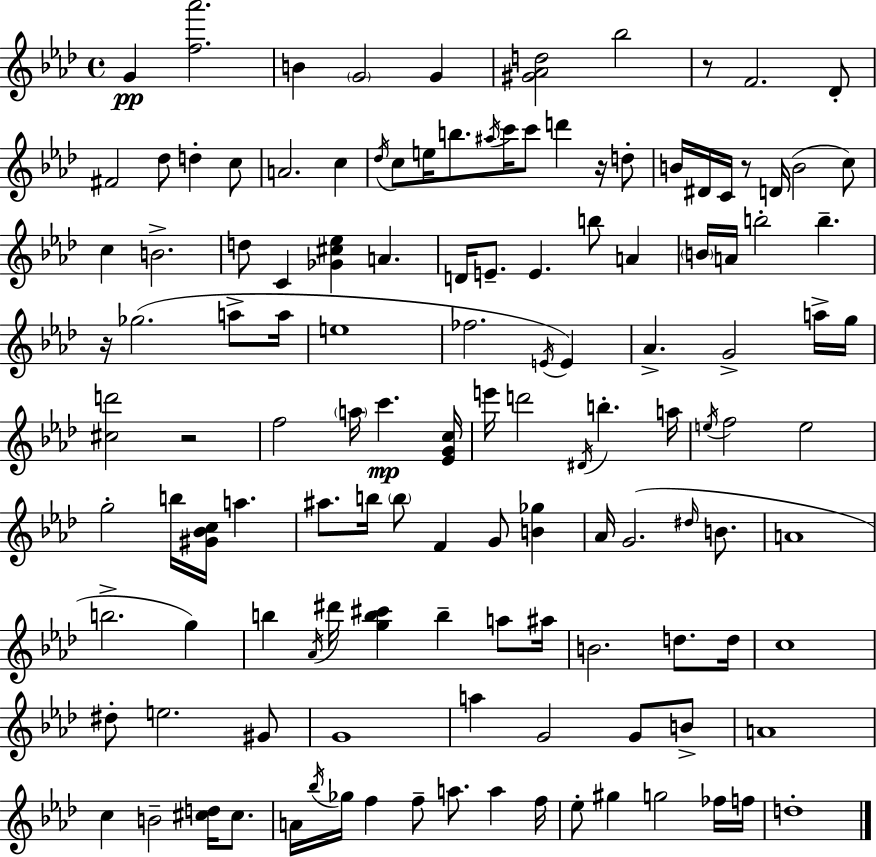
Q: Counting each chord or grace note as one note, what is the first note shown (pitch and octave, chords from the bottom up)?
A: G4